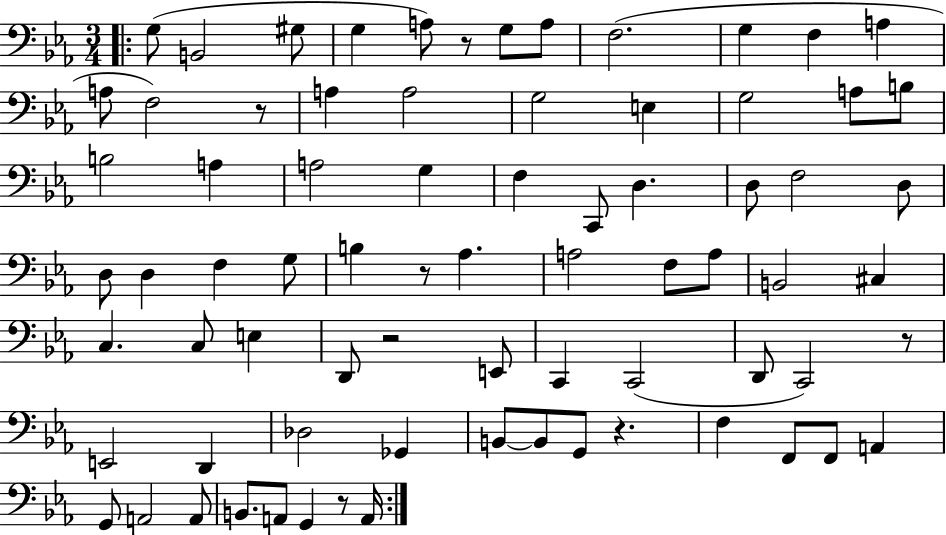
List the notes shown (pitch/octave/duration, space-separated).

G3/e B2/h G#3/e G3/q A3/e R/e G3/e A3/e F3/h. G3/q F3/q A3/q A3/e F3/h R/e A3/q A3/h G3/h E3/q G3/h A3/e B3/e B3/h A3/q A3/h G3/q F3/q C2/e D3/q. D3/e F3/h D3/e D3/e D3/q F3/q G3/e B3/q R/e Ab3/q. A3/h F3/e A3/e B2/h C#3/q C3/q. C3/e E3/q D2/e R/h E2/e C2/q C2/h D2/e C2/h R/e E2/h D2/q Db3/h Gb2/q B2/e B2/e G2/e R/q. F3/q F2/e F2/e A2/q G2/e A2/h A2/e B2/e. A2/e G2/q R/e A2/s